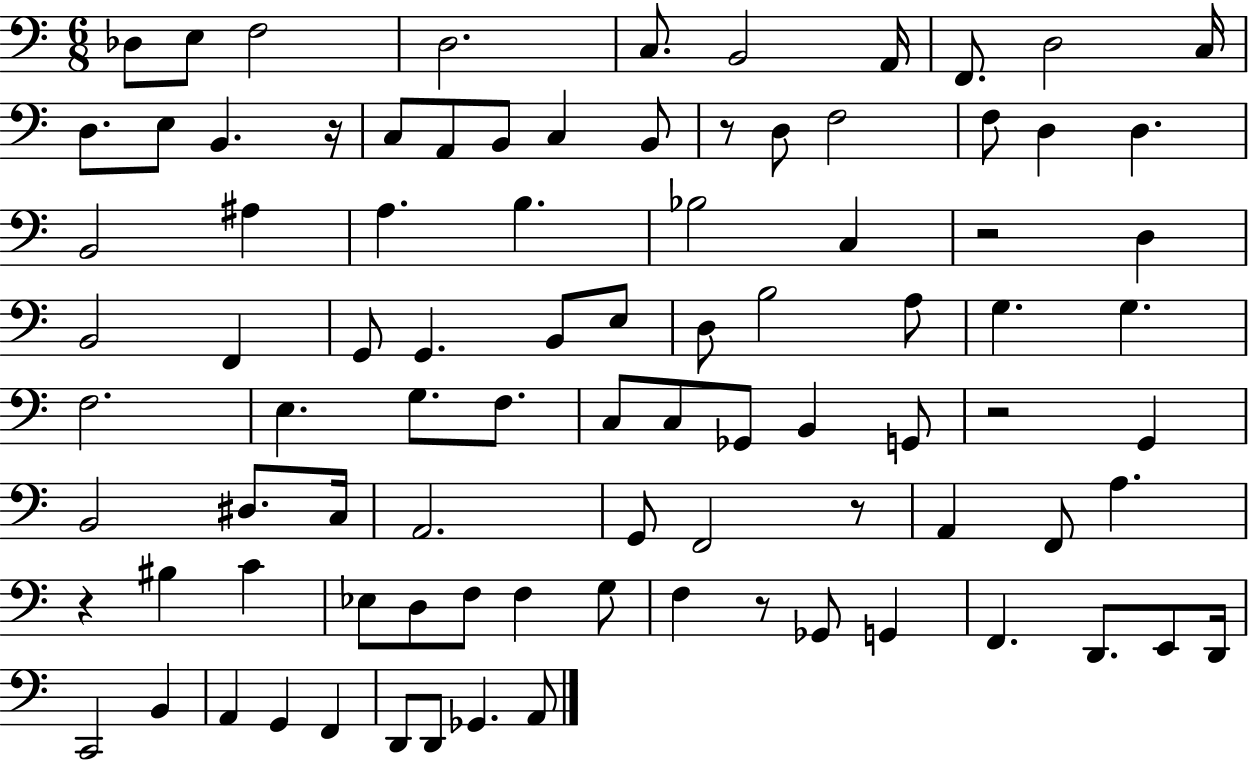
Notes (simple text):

Db3/e E3/e F3/h D3/h. C3/e. B2/h A2/s F2/e. D3/h C3/s D3/e. E3/e B2/q. R/s C3/e A2/e B2/e C3/q B2/e R/e D3/e F3/h F3/e D3/q D3/q. B2/h A#3/q A3/q. B3/q. Bb3/h C3/q R/h D3/q B2/h F2/q G2/e G2/q. B2/e E3/e D3/e B3/h A3/e G3/q. G3/q. F3/h. E3/q. G3/e. F3/e. C3/e C3/e Gb2/e B2/q G2/e R/h G2/q B2/h D#3/e. C3/s A2/h. G2/e F2/h R/e A2/q F2/e A3/q. R/q B#3/q C4/q Eb3/e D3/e F3/e F3/q G3/e F3/q R/e Gb2/e G2/q F2/q. D2/e. E2/e D2/s C2/h B2/q A2/q G2/q F2/q D2/e D2/e Gb2/q. A2/e